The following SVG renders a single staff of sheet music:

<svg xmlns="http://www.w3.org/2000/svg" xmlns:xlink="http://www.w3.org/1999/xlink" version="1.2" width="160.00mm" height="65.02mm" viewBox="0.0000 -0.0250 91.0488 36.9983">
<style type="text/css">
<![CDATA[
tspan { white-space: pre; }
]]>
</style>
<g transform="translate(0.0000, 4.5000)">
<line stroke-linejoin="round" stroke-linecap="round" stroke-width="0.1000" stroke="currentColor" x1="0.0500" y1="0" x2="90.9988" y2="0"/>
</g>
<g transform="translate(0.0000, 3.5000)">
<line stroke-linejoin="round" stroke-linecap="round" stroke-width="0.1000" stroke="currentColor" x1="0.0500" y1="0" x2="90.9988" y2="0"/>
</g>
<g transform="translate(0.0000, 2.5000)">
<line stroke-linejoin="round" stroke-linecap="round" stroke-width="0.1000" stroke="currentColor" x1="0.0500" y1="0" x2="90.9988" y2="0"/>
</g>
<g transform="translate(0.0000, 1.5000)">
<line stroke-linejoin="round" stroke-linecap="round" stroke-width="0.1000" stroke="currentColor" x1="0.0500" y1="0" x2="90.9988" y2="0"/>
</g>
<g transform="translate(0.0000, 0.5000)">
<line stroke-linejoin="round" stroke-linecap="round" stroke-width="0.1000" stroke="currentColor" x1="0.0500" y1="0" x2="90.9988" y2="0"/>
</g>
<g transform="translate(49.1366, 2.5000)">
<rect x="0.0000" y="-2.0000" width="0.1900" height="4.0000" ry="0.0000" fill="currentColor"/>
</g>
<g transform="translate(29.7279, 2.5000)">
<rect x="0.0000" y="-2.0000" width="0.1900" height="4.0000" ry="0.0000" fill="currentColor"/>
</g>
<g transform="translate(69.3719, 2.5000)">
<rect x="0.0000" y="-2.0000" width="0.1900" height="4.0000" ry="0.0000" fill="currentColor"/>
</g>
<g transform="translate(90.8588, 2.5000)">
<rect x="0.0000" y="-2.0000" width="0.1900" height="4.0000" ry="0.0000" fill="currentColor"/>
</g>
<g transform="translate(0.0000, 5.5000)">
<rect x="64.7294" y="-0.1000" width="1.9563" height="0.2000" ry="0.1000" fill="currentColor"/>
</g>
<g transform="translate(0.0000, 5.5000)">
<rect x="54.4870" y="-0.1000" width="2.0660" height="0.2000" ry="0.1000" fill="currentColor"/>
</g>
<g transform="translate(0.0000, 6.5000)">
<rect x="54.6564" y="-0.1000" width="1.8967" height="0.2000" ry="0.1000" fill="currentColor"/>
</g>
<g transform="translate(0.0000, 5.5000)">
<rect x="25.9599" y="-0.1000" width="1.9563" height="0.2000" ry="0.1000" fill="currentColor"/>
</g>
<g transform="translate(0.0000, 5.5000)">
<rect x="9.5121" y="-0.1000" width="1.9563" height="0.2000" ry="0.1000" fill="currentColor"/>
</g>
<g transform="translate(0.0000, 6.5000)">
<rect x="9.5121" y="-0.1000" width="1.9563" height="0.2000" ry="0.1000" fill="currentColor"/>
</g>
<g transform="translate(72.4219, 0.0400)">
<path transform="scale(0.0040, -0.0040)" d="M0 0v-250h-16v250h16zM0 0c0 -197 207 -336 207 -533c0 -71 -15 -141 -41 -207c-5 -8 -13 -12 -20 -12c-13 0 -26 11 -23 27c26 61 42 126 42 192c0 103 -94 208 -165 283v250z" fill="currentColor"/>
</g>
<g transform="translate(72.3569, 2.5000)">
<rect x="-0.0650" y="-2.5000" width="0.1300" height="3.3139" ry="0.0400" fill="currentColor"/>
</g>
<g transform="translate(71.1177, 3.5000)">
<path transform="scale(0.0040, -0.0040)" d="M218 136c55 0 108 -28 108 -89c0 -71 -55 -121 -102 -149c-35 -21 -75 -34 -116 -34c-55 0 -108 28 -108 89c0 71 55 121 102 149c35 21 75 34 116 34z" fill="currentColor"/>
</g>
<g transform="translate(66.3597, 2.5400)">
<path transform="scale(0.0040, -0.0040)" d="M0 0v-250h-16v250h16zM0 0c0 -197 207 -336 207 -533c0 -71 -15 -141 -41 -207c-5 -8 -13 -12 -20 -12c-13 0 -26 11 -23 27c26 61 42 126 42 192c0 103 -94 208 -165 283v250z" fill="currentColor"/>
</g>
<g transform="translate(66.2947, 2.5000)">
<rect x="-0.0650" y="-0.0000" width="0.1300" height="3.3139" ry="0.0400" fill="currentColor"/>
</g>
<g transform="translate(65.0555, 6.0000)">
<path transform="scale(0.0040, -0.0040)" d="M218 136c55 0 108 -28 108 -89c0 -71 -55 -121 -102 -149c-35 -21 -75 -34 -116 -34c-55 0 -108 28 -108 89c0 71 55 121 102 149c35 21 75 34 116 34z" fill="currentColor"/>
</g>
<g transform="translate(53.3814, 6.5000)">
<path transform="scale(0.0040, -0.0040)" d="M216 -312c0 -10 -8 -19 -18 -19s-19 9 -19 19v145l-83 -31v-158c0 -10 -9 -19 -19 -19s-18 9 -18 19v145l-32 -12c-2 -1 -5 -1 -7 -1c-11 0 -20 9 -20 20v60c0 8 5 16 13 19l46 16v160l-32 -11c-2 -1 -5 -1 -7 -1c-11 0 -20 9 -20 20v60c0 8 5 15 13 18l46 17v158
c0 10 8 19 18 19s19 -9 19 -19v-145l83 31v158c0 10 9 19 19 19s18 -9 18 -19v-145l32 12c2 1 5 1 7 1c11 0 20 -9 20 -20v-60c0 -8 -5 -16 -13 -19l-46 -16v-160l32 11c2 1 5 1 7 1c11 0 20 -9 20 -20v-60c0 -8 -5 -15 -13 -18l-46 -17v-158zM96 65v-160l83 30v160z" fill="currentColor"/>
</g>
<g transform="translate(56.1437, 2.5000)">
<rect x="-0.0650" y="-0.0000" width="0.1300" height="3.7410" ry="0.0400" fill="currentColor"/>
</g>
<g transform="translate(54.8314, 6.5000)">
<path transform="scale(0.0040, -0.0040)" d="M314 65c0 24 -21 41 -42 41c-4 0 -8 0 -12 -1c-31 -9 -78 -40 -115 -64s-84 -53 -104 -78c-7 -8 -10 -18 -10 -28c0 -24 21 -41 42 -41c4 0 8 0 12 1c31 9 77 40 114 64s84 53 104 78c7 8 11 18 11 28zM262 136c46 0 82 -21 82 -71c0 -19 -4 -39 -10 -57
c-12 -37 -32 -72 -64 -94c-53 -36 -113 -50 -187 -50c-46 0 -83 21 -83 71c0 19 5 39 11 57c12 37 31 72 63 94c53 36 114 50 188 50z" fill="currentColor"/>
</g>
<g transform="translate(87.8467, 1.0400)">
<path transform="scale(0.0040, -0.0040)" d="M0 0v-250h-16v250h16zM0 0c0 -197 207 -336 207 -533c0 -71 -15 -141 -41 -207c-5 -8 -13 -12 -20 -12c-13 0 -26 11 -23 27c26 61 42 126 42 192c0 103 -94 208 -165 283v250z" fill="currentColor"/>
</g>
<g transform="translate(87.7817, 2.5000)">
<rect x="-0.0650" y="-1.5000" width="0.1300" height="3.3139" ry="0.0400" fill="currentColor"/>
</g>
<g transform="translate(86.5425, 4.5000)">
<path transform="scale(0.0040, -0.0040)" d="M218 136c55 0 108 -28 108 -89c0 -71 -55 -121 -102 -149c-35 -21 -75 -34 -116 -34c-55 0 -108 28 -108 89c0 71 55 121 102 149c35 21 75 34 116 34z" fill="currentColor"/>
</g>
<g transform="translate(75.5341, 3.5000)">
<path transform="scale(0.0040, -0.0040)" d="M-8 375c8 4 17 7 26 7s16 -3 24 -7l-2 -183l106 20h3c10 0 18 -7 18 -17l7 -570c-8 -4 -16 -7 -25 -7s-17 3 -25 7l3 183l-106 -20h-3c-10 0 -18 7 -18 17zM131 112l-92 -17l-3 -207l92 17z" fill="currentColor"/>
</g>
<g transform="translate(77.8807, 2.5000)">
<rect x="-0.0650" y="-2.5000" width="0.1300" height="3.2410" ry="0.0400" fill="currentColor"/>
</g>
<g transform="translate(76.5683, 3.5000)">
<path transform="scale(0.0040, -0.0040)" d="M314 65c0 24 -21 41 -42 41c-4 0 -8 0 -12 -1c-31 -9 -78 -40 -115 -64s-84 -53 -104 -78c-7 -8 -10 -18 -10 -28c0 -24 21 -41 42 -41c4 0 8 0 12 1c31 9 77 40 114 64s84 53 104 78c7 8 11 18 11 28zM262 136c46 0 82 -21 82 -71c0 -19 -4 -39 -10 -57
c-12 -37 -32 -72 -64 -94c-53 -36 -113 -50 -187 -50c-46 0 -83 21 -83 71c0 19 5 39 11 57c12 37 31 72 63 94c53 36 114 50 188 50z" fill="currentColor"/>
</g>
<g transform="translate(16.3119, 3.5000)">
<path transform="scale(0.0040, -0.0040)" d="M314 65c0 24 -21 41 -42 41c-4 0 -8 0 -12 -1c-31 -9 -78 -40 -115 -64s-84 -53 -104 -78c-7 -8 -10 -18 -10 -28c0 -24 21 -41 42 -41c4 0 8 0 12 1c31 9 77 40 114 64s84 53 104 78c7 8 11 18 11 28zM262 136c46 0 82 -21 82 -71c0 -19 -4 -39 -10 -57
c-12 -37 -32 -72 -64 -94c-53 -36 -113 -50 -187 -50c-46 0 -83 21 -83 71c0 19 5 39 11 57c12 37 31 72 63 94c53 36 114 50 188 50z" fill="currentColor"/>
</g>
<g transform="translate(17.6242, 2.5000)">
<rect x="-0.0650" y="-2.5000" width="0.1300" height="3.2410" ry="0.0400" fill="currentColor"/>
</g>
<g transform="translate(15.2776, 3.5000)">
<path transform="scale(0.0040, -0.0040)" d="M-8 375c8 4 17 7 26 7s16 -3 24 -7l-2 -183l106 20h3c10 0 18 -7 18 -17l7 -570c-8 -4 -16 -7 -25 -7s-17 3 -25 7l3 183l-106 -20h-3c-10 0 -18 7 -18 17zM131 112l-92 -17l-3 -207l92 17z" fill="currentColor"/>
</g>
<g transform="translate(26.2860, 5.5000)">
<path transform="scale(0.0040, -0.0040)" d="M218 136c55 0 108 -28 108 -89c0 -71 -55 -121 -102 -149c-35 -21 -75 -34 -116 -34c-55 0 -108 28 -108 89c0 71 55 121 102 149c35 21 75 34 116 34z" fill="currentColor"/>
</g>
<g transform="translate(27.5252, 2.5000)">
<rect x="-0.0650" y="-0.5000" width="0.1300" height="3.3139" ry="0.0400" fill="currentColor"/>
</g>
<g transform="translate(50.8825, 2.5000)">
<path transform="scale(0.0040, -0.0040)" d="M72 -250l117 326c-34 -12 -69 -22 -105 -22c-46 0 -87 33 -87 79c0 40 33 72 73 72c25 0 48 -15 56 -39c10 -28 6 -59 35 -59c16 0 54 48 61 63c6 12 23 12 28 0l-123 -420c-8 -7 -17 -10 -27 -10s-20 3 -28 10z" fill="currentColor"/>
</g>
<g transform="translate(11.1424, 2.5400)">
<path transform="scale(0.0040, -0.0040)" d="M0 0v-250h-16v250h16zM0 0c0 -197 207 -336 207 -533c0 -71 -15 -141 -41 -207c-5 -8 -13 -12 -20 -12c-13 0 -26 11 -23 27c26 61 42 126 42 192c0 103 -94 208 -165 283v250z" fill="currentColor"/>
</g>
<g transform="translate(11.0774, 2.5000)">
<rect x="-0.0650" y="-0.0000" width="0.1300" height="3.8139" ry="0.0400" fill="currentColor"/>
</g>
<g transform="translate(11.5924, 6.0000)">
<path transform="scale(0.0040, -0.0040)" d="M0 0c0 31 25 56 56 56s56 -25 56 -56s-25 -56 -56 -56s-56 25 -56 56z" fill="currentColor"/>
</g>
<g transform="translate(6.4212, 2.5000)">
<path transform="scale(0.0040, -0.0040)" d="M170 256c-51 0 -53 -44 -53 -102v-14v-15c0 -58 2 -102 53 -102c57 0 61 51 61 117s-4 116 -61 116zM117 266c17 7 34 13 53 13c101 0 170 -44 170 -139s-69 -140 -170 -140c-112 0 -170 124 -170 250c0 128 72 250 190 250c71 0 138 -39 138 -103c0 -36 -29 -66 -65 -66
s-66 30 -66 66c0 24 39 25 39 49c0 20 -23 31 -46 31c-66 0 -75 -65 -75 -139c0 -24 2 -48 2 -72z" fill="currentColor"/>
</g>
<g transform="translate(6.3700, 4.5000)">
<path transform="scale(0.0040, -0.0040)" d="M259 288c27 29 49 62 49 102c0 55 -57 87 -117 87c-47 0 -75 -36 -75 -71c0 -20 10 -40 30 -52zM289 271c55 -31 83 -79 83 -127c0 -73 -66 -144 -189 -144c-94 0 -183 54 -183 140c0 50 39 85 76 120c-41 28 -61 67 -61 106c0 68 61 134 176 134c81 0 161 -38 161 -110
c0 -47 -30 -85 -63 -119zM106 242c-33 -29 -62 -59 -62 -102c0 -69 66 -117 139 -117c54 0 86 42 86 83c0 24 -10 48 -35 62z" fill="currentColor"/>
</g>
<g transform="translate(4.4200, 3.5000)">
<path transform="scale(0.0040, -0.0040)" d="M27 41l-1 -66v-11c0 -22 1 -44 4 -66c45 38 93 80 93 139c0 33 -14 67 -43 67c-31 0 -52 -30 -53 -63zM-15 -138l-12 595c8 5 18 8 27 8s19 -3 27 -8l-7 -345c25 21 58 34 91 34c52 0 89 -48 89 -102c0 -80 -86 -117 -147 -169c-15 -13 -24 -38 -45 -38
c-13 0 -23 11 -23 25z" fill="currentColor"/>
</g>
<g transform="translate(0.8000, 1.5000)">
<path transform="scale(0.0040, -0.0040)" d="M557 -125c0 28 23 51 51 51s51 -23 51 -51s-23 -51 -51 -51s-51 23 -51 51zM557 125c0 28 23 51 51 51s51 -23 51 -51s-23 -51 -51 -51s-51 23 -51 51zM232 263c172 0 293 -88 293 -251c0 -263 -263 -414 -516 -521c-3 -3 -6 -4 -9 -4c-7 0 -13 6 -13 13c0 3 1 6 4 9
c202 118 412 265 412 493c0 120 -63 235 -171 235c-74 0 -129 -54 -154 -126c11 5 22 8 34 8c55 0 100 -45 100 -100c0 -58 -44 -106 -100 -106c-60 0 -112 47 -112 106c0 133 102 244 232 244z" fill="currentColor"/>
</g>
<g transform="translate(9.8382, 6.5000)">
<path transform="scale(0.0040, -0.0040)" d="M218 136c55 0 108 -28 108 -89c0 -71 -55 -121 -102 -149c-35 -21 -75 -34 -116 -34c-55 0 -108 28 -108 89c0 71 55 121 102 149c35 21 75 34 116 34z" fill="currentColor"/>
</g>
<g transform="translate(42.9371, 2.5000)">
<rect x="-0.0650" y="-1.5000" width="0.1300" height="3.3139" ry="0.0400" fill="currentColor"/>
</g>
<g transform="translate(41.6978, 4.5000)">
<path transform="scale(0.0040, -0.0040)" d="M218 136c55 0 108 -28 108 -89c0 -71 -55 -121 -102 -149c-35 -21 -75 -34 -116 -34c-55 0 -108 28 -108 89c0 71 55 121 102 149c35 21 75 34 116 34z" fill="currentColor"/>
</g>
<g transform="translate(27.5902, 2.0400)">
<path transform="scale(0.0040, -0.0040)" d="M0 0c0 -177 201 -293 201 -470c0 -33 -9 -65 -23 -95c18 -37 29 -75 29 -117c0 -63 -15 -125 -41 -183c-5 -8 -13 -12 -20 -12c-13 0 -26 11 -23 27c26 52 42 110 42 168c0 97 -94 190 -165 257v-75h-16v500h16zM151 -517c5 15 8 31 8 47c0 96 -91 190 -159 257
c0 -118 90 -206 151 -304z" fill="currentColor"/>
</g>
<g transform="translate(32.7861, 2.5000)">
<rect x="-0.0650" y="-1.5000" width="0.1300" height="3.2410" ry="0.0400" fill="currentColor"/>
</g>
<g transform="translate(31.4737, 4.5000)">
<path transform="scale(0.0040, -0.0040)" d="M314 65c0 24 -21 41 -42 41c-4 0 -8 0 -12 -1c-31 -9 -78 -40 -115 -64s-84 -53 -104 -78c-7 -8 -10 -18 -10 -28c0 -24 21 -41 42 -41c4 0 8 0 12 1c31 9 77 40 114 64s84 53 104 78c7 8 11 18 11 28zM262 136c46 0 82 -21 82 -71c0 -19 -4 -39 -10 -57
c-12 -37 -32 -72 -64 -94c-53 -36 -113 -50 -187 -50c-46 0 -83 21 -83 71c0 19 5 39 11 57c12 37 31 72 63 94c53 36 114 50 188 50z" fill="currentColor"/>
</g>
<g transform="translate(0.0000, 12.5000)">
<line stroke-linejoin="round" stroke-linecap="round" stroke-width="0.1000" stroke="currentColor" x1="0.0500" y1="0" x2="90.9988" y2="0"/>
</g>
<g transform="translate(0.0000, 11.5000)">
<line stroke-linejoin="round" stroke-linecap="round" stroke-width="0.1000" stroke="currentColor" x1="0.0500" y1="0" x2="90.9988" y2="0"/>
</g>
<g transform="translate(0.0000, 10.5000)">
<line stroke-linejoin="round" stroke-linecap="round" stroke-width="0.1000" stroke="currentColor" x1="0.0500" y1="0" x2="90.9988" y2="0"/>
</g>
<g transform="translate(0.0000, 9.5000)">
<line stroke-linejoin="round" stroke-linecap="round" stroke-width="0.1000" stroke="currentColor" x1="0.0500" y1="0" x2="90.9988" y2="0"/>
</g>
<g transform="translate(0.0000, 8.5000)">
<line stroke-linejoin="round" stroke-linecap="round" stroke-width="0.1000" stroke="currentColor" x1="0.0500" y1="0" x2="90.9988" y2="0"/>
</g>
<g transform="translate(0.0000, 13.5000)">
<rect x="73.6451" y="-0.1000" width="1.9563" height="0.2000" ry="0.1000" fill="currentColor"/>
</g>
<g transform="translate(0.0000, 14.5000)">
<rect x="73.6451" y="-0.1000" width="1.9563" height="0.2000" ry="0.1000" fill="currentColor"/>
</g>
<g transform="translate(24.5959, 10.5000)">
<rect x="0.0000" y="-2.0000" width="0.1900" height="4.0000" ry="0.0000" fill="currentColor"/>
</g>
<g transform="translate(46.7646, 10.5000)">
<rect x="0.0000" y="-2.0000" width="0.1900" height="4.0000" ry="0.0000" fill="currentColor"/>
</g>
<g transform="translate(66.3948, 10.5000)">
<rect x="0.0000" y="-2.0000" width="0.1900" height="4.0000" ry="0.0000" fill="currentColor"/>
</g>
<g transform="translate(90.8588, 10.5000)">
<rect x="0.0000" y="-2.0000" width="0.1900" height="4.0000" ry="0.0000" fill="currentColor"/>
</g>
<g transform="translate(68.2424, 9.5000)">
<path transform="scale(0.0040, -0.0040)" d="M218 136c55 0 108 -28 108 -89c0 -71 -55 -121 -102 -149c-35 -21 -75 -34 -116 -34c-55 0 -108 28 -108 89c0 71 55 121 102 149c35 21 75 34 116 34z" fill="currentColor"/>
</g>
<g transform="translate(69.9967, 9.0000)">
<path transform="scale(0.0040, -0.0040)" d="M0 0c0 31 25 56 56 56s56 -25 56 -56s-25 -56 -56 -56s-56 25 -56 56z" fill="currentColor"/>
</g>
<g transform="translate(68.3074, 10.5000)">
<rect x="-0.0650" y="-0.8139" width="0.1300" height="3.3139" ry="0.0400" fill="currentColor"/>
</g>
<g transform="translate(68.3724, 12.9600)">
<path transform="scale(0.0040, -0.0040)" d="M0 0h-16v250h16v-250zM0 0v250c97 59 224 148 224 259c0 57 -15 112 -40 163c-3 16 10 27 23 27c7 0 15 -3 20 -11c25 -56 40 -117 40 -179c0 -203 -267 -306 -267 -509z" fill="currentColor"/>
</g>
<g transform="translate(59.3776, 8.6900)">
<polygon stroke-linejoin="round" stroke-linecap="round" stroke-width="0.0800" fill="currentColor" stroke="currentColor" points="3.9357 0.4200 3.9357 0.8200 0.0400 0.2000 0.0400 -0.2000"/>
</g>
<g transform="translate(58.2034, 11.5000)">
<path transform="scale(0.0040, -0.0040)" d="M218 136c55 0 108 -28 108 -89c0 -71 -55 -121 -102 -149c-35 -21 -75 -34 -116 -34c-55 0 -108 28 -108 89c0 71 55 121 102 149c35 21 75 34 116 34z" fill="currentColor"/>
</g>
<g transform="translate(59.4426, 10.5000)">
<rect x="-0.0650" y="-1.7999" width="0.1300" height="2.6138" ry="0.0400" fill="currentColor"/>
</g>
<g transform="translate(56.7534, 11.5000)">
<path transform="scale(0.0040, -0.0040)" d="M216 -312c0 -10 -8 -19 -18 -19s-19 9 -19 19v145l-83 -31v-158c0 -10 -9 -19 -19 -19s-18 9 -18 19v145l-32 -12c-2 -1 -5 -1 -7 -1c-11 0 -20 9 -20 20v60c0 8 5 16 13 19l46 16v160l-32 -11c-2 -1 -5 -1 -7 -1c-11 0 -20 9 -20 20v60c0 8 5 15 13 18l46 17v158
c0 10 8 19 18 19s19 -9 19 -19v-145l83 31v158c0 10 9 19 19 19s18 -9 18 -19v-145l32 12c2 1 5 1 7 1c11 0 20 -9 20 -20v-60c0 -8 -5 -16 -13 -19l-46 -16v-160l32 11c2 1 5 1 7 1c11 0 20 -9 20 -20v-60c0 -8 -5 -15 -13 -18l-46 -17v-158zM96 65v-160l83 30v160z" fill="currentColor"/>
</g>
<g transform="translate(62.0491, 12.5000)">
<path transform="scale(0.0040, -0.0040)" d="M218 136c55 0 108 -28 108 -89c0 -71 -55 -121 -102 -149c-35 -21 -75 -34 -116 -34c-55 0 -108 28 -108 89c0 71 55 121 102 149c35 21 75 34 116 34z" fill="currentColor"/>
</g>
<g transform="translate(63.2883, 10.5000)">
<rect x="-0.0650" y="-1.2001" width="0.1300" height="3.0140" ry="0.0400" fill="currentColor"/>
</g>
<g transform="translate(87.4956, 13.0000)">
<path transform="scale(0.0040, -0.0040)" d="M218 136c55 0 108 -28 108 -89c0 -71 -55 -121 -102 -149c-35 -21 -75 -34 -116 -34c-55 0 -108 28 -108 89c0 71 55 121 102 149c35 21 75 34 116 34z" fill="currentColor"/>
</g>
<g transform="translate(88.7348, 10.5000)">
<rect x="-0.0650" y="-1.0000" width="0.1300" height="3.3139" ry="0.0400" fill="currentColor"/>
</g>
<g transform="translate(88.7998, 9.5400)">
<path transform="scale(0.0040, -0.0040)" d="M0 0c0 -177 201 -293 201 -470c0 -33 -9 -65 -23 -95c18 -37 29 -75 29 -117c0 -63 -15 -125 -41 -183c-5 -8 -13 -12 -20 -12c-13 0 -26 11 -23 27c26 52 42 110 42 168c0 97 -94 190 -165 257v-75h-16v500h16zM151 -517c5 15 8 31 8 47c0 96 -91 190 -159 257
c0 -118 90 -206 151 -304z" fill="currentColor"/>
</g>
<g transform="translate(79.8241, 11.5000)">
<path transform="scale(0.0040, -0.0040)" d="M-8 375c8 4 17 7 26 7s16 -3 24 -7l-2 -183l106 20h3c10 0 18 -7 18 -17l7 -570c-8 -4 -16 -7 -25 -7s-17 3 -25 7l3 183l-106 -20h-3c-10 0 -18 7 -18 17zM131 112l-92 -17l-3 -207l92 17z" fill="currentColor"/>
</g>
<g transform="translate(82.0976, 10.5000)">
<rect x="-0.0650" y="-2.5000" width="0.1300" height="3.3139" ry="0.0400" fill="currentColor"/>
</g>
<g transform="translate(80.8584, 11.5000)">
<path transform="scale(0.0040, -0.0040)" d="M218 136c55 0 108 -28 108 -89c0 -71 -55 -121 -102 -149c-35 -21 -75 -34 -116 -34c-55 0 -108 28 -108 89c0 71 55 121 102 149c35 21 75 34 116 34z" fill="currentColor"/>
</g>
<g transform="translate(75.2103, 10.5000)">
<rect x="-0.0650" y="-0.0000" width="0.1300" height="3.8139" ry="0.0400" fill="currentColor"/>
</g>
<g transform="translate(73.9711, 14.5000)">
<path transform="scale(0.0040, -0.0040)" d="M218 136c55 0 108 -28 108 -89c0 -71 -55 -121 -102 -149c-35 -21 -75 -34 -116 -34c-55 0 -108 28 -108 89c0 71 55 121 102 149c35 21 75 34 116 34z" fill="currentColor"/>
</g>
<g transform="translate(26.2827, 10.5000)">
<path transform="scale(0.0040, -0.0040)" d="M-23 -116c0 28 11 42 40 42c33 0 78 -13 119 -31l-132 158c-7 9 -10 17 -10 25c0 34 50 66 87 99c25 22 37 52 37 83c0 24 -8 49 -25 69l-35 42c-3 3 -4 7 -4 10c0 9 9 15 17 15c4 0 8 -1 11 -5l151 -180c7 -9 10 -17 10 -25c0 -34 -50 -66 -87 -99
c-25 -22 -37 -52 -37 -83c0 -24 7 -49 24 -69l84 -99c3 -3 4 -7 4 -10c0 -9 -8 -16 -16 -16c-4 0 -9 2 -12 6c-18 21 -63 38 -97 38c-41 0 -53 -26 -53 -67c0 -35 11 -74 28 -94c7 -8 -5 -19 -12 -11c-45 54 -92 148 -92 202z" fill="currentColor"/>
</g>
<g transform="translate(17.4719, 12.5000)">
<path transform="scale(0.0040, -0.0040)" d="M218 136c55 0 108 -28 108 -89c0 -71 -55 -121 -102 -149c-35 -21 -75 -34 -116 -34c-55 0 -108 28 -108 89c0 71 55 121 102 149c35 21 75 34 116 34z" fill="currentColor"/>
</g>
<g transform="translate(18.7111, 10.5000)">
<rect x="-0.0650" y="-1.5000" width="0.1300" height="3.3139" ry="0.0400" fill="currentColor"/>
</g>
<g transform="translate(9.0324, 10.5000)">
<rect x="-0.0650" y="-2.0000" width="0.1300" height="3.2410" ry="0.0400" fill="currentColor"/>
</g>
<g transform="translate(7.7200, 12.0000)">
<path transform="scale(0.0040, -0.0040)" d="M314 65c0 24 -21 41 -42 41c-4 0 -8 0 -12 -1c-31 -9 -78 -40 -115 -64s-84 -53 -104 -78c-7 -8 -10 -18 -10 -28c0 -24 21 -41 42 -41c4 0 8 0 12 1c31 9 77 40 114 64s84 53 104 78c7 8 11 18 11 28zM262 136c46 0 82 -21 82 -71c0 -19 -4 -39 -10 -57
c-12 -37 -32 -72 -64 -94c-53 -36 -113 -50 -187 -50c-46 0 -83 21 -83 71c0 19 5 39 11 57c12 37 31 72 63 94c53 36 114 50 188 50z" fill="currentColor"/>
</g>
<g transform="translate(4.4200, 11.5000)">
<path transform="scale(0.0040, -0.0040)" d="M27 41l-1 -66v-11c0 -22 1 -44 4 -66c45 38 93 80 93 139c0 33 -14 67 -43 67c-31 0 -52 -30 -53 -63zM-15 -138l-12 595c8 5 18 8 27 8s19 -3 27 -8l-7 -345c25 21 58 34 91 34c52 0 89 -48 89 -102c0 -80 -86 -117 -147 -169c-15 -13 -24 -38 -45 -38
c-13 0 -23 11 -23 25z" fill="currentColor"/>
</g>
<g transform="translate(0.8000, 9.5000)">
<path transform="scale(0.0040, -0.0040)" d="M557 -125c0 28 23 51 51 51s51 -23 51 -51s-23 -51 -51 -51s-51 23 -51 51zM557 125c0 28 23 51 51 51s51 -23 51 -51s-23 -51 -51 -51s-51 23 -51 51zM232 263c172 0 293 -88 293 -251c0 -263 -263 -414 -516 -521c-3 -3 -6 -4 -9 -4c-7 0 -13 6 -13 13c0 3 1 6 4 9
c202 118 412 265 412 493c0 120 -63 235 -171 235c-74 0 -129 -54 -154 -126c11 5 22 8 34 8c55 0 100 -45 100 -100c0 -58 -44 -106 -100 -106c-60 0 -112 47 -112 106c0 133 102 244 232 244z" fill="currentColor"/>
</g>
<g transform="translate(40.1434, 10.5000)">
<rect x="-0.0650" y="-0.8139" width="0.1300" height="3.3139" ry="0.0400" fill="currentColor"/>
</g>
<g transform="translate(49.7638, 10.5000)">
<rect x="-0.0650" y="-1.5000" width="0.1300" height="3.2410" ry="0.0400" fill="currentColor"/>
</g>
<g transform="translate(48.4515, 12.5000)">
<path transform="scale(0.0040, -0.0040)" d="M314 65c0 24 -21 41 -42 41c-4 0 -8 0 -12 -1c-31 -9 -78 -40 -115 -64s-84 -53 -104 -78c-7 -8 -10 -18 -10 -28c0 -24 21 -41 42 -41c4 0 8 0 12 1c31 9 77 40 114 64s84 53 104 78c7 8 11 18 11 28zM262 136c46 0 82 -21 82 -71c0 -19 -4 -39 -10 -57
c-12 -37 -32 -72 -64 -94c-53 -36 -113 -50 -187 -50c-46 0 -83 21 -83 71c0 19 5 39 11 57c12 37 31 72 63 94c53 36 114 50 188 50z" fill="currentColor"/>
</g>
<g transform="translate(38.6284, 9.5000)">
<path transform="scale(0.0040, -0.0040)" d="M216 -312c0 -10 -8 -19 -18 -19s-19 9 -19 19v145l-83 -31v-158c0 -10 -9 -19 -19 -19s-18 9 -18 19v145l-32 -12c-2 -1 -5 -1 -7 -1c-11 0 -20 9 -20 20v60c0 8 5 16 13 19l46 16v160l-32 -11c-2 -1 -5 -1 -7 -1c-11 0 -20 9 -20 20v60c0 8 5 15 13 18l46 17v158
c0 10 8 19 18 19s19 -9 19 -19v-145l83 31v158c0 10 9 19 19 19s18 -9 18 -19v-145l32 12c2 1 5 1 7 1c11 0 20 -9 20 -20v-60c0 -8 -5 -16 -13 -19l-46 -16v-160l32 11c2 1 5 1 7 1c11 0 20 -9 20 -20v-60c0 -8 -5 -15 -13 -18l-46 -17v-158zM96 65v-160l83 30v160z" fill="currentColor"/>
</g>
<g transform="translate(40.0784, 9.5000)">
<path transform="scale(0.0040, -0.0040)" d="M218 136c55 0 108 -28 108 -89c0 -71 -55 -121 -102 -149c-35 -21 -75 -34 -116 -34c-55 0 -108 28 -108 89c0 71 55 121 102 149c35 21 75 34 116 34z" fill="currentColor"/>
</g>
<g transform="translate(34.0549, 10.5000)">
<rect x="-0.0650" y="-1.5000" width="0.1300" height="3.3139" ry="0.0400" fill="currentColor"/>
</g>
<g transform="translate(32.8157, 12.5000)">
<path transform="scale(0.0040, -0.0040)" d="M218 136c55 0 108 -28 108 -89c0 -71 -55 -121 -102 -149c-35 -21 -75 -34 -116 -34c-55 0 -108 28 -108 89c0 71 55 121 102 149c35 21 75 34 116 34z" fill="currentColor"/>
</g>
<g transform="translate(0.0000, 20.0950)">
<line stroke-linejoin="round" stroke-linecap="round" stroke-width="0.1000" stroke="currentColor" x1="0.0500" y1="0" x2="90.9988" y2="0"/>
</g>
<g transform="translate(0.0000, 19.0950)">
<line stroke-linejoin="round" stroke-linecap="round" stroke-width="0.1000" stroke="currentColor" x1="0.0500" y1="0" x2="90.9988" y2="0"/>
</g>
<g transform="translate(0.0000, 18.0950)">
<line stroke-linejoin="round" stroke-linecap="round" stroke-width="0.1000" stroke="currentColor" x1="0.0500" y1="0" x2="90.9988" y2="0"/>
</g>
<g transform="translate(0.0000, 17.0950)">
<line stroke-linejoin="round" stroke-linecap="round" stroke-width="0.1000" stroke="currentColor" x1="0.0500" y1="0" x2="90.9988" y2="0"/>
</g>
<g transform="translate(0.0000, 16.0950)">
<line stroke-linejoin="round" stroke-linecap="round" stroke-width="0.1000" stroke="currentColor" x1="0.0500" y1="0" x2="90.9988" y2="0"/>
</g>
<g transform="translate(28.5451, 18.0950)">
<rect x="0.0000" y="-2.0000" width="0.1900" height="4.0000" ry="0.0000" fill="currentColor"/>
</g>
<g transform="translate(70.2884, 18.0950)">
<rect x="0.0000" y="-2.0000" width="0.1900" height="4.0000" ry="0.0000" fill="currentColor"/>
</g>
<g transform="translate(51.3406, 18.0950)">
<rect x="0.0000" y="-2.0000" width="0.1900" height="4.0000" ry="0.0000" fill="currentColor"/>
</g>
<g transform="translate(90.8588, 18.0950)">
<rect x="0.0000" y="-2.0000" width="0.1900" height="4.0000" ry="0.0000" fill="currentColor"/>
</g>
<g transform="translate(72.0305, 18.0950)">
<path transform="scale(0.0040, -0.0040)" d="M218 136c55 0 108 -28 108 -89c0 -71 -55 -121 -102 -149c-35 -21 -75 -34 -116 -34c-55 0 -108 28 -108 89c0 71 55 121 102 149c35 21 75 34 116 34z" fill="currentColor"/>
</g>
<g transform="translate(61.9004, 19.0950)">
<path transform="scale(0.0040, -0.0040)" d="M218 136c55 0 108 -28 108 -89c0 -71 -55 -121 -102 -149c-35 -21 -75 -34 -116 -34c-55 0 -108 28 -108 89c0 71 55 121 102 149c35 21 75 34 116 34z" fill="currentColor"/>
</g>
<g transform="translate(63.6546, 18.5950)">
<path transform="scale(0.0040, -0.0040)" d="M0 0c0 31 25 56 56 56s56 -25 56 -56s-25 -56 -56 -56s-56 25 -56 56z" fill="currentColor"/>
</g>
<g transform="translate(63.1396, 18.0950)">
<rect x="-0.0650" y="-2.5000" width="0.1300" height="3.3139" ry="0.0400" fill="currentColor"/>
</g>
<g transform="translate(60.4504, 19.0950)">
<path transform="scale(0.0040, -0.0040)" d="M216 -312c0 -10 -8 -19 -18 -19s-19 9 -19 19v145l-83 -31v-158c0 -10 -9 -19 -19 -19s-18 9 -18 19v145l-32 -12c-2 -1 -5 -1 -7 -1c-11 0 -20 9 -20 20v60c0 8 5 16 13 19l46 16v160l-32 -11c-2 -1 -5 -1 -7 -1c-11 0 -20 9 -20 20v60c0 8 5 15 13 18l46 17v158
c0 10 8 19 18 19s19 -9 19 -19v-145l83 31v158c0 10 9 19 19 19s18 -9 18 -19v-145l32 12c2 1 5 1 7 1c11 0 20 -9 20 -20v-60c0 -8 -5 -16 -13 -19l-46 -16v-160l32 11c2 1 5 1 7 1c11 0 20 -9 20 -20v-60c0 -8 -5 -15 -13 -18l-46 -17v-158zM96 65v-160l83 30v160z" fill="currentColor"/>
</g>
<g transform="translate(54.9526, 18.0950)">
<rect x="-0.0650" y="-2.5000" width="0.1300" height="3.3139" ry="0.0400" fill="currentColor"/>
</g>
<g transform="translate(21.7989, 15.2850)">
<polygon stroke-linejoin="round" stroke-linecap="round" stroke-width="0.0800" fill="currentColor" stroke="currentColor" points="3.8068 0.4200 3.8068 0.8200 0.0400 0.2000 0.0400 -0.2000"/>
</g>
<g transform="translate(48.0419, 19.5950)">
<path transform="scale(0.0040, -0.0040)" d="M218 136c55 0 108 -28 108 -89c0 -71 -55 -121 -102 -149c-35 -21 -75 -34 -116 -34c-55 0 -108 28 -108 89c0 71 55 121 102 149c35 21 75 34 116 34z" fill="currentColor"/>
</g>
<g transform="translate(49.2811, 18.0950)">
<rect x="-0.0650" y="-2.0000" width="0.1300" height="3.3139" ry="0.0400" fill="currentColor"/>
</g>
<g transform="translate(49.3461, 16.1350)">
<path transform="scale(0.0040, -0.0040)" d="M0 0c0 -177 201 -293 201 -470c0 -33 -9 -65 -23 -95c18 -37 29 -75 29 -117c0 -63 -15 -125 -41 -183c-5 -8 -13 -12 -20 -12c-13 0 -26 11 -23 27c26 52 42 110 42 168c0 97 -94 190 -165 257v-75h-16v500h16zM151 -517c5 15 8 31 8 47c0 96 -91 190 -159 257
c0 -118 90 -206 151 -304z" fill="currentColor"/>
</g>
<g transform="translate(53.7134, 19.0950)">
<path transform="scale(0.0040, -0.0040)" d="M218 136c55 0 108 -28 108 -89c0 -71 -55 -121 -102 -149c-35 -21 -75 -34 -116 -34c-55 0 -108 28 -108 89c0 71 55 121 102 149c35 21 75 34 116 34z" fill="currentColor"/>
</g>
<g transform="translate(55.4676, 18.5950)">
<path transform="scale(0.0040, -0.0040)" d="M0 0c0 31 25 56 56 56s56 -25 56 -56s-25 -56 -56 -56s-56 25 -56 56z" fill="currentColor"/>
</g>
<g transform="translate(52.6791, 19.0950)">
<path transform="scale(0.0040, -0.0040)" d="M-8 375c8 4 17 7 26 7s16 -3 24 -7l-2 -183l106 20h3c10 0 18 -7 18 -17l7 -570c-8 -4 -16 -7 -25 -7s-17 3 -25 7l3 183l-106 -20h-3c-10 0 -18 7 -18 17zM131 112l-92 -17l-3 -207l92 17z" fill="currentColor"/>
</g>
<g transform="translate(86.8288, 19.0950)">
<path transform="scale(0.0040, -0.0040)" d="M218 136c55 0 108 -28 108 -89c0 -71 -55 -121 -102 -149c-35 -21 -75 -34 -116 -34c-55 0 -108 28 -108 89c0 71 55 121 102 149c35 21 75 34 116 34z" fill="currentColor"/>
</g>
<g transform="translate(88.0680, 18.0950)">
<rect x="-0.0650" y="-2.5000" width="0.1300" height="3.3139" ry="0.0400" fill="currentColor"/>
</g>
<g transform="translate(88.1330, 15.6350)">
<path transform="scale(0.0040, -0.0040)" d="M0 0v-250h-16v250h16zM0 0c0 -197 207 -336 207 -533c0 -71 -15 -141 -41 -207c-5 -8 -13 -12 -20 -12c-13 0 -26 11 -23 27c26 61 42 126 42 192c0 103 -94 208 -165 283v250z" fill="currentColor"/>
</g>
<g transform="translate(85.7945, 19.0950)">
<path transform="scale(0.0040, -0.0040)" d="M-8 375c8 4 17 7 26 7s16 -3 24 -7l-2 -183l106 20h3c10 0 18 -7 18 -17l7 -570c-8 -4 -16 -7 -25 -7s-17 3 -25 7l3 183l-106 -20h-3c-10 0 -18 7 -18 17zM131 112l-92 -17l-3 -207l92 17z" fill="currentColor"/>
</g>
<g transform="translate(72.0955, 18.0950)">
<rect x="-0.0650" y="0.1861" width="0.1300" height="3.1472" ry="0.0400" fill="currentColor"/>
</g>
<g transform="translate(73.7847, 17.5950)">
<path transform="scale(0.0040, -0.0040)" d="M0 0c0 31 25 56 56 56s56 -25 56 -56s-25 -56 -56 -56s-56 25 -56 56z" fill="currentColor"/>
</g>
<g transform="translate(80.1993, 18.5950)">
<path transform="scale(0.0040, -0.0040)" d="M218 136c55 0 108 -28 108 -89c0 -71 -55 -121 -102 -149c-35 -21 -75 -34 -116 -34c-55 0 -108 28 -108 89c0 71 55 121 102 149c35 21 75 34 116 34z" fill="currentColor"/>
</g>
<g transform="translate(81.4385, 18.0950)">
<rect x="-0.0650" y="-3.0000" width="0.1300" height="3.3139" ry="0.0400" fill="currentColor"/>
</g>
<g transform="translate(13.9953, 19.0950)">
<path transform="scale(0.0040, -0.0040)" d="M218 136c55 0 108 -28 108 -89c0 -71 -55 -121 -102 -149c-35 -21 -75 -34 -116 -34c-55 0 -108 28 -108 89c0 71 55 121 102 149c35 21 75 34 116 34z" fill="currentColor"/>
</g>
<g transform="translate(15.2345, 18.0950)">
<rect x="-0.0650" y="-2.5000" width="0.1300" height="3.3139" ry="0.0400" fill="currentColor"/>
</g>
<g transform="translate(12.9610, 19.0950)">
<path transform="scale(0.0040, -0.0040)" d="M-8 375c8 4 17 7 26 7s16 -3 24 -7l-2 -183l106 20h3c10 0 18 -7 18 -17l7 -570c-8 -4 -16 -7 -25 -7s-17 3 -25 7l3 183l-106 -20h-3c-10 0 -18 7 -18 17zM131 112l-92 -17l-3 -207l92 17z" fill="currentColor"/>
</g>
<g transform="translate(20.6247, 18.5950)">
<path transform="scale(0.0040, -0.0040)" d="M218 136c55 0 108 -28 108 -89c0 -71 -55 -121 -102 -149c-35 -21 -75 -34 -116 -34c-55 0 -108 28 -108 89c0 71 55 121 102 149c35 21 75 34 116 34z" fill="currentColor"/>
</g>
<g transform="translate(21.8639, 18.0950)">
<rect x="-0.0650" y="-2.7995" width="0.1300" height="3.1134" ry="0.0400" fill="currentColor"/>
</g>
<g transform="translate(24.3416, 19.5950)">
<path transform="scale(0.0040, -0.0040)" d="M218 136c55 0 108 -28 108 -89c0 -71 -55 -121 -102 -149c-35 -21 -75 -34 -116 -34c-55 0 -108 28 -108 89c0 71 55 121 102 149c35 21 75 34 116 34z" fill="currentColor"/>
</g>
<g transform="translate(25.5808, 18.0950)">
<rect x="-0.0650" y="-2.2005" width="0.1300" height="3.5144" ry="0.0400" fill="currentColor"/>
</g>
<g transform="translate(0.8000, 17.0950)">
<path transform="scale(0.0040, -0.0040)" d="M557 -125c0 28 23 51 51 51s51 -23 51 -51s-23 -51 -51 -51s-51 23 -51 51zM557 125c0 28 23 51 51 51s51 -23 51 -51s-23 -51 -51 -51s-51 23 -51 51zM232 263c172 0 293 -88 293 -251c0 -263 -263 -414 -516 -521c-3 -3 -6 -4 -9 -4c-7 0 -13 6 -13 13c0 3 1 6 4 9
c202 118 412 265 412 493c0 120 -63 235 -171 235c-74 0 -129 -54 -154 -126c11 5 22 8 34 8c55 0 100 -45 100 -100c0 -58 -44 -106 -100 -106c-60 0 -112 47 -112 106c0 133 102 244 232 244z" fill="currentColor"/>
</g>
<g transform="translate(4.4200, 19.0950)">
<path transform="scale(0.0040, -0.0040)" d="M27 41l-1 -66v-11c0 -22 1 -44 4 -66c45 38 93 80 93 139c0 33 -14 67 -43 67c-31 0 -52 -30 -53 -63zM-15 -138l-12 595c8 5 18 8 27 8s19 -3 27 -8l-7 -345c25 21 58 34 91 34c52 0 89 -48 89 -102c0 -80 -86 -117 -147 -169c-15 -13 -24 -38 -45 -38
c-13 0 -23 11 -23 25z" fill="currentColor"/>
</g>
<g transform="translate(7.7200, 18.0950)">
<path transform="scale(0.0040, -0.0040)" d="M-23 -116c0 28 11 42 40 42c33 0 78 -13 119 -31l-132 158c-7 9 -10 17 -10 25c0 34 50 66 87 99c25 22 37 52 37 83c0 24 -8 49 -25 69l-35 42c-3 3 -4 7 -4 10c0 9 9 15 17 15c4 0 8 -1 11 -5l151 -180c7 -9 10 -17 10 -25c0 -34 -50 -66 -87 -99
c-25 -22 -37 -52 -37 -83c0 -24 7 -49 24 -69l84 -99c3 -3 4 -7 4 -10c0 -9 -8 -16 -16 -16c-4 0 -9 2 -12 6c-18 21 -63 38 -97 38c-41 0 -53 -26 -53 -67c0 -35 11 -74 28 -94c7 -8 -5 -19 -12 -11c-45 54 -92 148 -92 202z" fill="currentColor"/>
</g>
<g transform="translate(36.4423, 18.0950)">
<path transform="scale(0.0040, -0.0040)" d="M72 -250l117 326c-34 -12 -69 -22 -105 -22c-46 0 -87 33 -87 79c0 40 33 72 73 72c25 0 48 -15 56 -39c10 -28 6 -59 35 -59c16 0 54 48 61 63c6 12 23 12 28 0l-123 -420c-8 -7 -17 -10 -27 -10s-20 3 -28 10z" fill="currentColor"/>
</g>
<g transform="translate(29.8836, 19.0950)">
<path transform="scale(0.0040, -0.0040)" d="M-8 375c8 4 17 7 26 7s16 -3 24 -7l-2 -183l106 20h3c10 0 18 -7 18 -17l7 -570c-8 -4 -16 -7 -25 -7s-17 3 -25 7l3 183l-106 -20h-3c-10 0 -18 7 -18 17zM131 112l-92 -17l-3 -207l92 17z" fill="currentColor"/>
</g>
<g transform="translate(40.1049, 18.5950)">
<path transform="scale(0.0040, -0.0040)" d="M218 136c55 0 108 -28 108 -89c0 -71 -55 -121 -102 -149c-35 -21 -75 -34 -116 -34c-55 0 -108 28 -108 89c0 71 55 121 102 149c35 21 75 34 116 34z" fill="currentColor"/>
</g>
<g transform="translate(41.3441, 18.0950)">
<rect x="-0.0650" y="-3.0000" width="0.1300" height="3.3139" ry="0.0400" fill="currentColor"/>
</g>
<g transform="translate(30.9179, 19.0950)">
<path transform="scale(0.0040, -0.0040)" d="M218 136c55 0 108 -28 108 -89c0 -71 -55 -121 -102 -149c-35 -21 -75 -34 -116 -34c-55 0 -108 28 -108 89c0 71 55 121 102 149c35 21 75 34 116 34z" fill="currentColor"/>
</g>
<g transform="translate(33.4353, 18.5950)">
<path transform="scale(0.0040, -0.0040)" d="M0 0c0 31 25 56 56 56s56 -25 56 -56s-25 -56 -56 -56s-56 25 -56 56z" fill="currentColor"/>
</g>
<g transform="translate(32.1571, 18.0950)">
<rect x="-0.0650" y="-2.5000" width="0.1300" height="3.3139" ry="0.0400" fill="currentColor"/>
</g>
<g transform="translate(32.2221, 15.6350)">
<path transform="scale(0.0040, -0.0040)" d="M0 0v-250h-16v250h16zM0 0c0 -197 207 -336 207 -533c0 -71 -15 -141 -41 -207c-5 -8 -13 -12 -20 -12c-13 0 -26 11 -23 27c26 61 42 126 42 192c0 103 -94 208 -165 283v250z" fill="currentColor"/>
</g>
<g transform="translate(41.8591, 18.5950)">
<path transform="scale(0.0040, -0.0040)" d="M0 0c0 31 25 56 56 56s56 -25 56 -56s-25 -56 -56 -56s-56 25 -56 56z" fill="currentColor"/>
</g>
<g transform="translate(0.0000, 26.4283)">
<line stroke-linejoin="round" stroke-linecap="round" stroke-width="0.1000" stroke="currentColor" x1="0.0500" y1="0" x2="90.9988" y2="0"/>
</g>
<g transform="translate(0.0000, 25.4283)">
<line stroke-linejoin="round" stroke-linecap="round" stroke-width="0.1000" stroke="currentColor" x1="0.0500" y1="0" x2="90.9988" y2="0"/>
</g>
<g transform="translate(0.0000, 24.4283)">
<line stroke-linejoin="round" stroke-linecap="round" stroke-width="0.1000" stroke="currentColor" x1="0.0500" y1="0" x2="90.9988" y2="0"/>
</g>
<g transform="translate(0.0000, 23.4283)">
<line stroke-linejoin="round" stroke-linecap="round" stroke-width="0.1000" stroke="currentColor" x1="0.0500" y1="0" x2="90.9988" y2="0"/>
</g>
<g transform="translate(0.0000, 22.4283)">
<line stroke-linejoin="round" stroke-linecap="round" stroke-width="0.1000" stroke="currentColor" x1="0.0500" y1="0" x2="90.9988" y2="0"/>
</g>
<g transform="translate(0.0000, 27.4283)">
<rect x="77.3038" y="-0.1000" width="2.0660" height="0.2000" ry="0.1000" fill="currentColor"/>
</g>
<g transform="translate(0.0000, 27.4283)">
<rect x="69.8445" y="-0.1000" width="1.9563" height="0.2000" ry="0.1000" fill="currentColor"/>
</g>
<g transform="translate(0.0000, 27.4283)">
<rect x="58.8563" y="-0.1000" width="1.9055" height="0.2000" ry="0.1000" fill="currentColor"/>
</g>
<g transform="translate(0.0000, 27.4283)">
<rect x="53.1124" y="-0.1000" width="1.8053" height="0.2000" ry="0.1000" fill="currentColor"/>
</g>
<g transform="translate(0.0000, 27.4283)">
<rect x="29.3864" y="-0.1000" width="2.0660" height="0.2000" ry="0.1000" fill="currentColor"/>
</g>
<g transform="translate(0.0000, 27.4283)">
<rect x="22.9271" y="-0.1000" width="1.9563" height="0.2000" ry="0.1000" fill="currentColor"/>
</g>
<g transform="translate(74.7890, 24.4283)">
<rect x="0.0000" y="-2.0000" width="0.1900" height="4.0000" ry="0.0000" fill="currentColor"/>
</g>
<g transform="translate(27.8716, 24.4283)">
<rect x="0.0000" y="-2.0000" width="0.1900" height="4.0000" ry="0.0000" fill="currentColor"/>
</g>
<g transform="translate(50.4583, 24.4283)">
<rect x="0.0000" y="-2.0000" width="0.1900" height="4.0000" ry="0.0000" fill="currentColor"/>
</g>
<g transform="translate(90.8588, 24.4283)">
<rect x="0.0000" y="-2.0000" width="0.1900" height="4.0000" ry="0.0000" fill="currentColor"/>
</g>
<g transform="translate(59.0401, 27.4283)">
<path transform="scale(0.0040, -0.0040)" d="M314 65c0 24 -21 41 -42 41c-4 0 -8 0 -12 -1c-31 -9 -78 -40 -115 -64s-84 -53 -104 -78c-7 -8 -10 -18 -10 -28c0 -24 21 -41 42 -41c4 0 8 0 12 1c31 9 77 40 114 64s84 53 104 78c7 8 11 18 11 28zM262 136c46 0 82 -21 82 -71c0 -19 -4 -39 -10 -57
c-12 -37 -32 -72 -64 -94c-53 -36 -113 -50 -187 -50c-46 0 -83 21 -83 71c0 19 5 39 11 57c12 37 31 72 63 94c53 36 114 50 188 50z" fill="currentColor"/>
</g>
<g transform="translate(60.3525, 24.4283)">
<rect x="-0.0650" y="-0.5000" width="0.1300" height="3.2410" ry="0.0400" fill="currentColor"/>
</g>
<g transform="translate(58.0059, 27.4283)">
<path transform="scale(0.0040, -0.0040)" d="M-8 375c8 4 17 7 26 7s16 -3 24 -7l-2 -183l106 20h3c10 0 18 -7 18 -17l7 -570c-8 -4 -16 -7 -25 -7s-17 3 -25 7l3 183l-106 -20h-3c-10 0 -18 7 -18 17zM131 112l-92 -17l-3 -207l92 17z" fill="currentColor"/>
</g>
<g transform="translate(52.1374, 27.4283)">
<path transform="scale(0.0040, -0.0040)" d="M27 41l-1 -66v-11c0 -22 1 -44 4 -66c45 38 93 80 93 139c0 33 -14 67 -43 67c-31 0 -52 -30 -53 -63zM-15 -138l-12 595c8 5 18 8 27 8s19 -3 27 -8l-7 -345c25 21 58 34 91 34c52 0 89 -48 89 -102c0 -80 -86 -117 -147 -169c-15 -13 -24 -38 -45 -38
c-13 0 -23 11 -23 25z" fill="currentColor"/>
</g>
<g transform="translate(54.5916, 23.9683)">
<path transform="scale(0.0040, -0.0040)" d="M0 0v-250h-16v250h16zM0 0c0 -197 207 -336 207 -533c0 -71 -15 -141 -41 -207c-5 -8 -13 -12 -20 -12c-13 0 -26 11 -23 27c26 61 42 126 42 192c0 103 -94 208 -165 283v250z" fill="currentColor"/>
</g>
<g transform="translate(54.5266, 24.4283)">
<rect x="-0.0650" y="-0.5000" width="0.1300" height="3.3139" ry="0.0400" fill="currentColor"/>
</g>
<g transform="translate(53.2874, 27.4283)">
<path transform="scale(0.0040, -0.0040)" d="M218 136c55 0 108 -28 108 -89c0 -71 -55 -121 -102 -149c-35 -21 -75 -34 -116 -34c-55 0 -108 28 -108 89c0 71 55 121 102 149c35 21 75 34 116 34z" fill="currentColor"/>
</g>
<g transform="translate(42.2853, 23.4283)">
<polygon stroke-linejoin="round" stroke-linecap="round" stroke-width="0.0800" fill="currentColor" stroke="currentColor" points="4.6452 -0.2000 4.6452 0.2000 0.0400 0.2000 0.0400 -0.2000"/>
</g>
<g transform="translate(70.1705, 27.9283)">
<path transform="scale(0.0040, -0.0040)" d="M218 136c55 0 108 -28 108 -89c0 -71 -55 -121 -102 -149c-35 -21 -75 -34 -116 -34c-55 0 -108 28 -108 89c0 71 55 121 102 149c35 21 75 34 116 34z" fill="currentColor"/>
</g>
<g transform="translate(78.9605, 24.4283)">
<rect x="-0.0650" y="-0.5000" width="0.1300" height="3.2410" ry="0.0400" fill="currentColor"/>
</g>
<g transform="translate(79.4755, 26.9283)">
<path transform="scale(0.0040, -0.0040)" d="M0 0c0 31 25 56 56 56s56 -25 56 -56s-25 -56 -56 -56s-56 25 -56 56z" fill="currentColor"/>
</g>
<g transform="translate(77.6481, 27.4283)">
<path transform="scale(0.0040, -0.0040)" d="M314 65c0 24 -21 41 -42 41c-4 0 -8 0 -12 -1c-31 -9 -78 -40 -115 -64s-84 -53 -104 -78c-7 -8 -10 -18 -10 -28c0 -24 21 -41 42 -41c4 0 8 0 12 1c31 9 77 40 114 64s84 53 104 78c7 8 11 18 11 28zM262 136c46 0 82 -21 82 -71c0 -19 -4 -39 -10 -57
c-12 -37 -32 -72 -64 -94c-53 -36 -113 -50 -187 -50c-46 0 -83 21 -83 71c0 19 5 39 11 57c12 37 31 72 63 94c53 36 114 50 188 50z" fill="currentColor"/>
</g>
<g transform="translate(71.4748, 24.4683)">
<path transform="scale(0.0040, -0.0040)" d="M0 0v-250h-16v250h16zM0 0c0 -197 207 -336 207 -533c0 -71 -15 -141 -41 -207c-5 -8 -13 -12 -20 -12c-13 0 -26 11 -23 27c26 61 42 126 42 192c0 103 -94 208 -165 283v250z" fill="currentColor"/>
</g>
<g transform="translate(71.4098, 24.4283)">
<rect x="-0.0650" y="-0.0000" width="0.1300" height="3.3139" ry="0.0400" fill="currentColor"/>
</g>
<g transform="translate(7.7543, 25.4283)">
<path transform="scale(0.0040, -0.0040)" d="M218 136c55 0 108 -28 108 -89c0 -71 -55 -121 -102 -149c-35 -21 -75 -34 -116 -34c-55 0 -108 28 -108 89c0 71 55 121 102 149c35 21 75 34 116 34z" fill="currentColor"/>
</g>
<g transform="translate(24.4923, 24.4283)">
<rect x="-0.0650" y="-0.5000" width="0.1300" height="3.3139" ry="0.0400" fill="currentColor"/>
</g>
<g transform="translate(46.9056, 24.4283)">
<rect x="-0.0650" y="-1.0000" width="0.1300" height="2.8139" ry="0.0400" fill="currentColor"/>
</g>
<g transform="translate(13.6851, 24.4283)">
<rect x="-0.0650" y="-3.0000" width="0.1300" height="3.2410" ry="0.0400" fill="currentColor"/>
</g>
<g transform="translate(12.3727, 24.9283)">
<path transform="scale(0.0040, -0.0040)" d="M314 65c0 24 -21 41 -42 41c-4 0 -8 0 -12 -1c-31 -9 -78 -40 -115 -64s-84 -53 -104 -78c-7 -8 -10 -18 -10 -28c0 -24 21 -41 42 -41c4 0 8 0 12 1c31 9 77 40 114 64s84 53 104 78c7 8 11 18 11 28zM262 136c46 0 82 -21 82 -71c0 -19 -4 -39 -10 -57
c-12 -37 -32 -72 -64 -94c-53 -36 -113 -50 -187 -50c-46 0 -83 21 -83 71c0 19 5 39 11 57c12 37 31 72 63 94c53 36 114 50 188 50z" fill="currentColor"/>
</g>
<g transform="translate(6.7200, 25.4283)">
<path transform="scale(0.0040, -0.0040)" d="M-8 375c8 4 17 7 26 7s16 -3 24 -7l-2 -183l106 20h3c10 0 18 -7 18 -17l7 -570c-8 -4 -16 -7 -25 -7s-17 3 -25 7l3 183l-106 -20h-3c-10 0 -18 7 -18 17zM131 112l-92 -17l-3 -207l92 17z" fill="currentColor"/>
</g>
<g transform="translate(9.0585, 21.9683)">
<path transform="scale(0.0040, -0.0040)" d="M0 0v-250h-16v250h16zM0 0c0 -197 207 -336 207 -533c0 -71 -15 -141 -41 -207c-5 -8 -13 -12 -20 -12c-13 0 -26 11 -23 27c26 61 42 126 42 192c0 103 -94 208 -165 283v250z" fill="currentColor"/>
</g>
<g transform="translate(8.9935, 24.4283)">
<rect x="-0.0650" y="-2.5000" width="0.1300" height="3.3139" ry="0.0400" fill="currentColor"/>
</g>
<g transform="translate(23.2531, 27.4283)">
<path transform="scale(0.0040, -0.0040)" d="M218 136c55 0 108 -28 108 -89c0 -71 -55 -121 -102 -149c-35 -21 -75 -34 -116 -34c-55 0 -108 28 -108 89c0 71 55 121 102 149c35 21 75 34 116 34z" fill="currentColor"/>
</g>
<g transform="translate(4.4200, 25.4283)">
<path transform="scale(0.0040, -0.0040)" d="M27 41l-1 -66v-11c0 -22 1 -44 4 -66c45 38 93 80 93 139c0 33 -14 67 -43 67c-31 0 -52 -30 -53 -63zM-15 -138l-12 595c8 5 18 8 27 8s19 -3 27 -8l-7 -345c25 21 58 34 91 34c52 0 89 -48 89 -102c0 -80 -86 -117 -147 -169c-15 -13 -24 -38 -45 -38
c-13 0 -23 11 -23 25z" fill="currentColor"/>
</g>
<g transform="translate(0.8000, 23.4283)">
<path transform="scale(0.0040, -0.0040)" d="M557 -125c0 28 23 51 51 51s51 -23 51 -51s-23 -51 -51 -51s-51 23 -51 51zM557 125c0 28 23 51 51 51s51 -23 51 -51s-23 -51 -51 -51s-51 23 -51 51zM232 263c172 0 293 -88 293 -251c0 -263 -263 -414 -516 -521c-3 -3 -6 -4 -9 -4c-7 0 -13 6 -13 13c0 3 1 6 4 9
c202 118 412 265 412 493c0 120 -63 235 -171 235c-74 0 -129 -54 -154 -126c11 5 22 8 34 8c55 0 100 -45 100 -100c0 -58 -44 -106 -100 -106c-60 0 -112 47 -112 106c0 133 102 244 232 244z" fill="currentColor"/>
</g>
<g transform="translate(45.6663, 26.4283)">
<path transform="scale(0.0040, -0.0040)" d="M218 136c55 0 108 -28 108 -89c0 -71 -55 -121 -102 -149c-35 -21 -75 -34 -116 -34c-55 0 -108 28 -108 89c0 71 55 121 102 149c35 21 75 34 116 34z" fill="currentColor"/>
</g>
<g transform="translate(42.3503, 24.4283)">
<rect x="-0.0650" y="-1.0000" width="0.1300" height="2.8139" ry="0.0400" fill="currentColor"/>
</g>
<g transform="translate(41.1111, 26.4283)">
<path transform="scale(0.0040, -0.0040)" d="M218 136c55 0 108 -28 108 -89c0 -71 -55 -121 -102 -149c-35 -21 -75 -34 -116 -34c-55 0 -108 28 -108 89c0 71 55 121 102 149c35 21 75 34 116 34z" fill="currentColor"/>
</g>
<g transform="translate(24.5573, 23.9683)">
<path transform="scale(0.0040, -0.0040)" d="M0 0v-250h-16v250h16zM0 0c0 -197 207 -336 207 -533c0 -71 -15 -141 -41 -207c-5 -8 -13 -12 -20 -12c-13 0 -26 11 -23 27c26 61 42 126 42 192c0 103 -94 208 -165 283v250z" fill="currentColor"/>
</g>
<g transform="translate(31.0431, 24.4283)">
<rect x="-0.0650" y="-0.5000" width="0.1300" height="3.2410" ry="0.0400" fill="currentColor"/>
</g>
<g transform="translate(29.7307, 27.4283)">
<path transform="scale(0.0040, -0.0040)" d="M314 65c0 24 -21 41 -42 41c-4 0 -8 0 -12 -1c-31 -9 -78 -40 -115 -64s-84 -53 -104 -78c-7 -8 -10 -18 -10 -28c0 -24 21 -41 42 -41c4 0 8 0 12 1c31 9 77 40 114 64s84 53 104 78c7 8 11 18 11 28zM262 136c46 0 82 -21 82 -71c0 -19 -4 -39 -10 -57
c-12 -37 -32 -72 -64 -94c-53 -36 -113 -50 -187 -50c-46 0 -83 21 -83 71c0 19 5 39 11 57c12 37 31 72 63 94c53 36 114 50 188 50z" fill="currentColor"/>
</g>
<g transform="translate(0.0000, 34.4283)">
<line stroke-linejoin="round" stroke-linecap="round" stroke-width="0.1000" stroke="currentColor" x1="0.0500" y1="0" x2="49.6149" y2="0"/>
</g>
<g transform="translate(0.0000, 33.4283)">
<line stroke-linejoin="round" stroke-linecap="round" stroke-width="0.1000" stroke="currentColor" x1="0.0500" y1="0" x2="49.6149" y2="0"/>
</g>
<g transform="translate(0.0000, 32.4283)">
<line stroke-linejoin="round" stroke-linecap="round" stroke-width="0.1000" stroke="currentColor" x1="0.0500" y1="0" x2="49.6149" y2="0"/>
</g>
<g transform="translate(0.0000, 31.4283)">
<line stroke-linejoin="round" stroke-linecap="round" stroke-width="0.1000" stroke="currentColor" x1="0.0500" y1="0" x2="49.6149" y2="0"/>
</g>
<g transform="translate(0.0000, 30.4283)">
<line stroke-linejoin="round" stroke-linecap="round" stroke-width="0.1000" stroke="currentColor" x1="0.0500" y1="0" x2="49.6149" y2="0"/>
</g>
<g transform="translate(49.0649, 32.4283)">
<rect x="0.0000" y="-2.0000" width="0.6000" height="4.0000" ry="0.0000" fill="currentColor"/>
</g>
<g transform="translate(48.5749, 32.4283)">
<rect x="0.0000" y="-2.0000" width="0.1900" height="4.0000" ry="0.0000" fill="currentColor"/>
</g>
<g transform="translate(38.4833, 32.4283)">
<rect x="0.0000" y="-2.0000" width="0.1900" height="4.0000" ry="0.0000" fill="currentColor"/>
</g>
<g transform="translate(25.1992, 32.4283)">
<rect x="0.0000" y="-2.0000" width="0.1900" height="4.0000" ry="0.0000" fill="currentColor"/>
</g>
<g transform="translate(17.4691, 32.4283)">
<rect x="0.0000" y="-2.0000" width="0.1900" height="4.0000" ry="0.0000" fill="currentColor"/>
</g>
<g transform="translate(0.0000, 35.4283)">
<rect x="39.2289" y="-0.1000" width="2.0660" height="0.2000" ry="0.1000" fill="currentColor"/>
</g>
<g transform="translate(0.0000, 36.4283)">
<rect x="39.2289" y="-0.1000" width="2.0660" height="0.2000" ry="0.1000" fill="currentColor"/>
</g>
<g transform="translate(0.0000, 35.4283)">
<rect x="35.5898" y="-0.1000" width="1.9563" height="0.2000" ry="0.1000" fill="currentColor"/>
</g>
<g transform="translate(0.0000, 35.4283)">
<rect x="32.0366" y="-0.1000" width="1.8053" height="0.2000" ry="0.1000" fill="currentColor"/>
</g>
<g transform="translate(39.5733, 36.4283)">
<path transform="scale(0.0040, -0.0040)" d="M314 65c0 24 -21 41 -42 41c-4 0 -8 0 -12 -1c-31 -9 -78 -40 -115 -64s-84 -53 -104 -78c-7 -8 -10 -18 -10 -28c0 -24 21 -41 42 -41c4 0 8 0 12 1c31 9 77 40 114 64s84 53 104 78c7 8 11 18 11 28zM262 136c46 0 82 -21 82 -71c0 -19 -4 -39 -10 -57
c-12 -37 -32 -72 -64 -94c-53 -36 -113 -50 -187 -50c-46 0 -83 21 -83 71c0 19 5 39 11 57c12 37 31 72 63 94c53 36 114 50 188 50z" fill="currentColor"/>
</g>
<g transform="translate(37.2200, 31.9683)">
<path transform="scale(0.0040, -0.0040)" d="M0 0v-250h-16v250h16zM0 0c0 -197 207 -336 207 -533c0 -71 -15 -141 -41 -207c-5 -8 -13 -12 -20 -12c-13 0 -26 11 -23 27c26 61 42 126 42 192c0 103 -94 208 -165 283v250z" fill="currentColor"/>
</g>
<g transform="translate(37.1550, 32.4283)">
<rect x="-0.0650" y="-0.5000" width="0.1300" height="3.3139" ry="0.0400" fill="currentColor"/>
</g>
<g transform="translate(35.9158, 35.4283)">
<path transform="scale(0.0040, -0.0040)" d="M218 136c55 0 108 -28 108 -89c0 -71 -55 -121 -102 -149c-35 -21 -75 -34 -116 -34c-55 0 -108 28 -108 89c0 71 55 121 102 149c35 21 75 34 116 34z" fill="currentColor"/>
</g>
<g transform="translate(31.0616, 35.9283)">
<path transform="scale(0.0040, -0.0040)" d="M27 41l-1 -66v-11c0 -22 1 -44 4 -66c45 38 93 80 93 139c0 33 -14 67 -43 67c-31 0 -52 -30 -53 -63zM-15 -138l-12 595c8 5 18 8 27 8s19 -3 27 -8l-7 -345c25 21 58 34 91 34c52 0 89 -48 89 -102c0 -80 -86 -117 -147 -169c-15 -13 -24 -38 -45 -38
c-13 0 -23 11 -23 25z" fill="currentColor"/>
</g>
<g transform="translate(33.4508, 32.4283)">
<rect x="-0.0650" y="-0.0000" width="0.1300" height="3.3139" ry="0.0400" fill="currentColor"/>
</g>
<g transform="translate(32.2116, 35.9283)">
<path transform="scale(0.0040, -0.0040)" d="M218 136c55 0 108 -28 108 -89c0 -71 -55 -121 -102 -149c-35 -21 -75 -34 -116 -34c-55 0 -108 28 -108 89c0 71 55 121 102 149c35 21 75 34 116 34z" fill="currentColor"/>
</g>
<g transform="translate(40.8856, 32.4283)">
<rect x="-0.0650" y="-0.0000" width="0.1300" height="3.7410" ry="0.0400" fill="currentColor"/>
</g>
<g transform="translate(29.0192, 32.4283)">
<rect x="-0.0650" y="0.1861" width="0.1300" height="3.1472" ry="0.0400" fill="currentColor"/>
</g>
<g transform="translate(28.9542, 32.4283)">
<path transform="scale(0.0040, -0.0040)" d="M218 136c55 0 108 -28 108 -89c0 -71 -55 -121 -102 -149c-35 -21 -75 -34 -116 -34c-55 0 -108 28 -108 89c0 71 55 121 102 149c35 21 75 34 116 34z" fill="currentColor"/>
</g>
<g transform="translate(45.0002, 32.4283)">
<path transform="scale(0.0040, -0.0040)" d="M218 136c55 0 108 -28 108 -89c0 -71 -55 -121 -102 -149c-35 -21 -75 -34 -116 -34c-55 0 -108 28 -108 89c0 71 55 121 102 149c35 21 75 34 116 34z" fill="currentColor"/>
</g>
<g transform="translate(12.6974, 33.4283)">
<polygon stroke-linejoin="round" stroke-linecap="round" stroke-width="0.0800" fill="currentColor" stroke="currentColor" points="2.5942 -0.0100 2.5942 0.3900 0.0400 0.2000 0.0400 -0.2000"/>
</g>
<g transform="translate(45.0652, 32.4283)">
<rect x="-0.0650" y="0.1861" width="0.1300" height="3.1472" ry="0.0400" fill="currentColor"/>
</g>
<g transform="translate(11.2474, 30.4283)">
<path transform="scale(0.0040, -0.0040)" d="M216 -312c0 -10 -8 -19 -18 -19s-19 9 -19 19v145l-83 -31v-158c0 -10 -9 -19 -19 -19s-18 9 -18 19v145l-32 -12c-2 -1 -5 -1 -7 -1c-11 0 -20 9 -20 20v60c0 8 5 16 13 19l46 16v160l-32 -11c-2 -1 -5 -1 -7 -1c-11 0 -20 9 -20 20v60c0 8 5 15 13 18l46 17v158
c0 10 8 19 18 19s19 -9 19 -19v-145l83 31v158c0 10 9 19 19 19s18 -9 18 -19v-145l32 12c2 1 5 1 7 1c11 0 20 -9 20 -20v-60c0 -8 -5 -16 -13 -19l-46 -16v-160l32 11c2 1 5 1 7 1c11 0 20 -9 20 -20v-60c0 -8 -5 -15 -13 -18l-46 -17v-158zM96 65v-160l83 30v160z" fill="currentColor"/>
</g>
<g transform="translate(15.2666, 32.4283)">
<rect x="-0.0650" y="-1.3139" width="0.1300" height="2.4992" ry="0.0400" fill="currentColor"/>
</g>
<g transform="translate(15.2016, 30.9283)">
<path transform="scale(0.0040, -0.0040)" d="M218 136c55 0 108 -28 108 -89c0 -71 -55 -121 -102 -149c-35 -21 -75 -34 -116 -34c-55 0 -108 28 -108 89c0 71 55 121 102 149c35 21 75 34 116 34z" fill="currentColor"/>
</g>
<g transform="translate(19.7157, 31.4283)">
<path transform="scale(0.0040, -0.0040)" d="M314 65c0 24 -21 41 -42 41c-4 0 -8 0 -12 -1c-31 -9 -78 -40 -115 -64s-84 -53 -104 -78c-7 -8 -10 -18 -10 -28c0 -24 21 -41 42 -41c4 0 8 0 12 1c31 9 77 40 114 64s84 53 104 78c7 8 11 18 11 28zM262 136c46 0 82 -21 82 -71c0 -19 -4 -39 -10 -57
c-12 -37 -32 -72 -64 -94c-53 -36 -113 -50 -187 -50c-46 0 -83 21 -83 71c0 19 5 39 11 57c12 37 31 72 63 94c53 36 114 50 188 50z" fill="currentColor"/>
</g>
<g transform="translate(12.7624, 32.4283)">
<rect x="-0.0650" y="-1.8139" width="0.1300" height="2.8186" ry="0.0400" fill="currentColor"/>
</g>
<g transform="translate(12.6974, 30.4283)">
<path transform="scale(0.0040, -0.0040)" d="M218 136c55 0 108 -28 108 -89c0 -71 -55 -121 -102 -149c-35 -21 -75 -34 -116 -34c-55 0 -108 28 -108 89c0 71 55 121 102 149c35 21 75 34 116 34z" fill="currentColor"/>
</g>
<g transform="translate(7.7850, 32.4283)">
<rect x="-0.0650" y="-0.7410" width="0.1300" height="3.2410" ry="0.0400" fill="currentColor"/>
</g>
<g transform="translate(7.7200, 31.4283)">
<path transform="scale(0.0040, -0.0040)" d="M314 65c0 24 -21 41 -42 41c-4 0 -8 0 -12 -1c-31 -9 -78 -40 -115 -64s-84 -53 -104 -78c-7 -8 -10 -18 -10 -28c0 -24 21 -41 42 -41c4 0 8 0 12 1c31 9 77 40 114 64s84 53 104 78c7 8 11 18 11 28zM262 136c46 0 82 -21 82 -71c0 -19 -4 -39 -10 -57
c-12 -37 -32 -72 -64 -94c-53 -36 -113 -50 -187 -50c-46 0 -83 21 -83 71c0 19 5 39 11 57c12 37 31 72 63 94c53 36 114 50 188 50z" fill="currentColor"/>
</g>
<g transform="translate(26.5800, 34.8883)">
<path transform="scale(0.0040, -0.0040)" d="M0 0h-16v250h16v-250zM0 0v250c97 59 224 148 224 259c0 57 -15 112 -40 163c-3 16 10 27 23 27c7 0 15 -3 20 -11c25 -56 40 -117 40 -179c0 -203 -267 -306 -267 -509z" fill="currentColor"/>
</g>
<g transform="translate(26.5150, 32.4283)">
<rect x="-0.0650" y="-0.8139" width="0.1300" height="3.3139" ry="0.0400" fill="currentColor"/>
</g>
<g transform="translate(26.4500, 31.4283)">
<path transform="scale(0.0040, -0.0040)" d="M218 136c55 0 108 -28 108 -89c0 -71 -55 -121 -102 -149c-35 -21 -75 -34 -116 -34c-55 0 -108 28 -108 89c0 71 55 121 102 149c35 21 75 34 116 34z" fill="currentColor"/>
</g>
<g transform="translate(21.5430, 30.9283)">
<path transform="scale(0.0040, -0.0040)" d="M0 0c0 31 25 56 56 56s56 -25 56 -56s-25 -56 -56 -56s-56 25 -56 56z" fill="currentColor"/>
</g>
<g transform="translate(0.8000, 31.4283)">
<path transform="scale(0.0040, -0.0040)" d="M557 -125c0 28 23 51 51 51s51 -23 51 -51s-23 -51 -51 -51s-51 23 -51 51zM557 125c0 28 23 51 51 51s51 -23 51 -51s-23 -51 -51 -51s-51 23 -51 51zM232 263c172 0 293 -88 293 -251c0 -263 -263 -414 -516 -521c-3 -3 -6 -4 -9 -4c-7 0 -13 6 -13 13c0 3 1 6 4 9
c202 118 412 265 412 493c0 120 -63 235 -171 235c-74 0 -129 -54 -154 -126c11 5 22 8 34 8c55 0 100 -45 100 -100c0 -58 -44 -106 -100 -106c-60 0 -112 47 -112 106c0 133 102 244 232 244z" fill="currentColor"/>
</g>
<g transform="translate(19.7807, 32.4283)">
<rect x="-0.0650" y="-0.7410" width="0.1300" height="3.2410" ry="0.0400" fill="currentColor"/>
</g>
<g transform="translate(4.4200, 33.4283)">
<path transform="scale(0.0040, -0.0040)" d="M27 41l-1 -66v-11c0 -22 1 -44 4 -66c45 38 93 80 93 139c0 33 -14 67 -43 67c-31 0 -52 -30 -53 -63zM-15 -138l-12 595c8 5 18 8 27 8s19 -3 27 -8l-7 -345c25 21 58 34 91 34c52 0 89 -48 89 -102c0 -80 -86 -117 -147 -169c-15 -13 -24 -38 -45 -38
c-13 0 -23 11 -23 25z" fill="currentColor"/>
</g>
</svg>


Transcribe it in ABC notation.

X:1
T:
M:6/8
L:1/8
K:F clef=bass
C,,3/2 =B,,4 E,,/2 | G,,4 G,,2 | z ^C,,4 D,, | B,, =B,,4 G,, |
A,,4 G,,2 | z2 G,,2 ^F,2 | G,,4 ^B,, G,, | F,3/2 C,,2 =B,,2 F,,/2 |
z2 =B,,2 C, A,, | =B,,3/2 z C,3 A,,/2 | =B,,3 ^B,,3 | D,3 C,2 =B,, |
=B,, C,4 E,, | E,,4 G,, G,, | _E,, =E,,4 D,, | E,,6 |
F,4 ^A, G, | F,6 | F, D,2 _D,,2 E,, | C,,4 D,2 |]